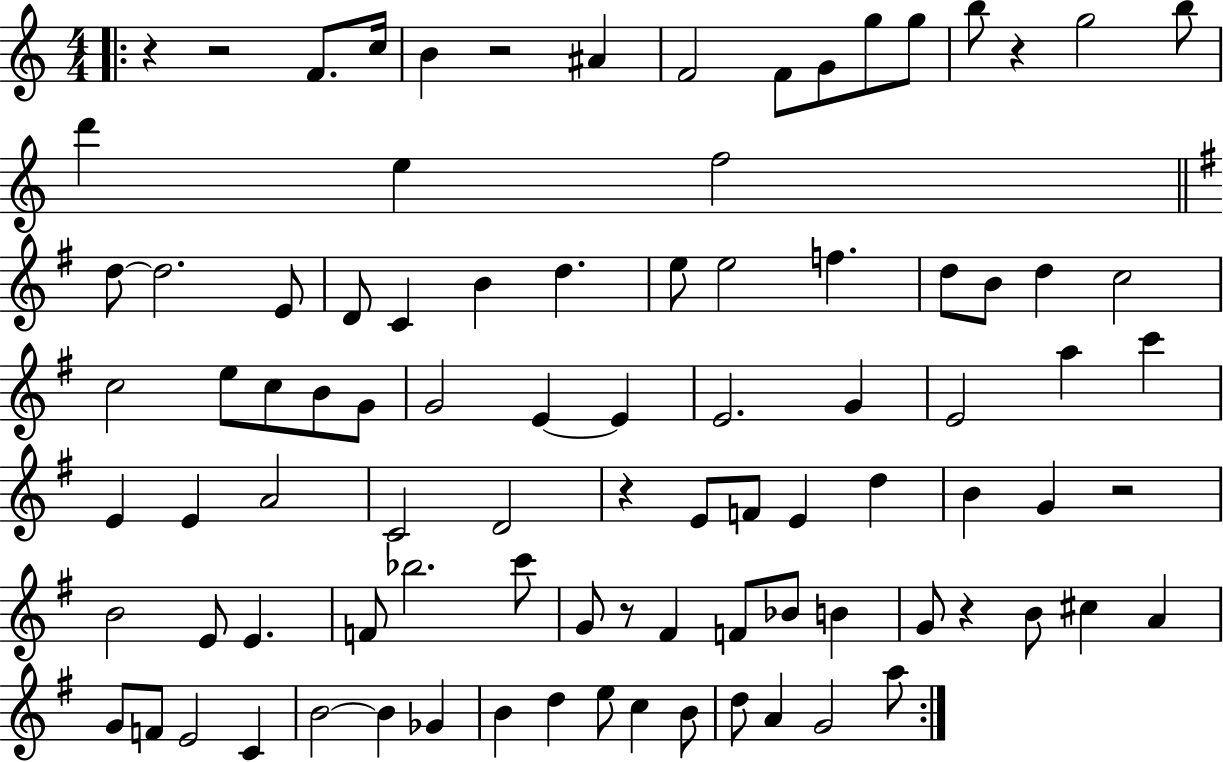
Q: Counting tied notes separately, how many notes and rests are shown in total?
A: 92